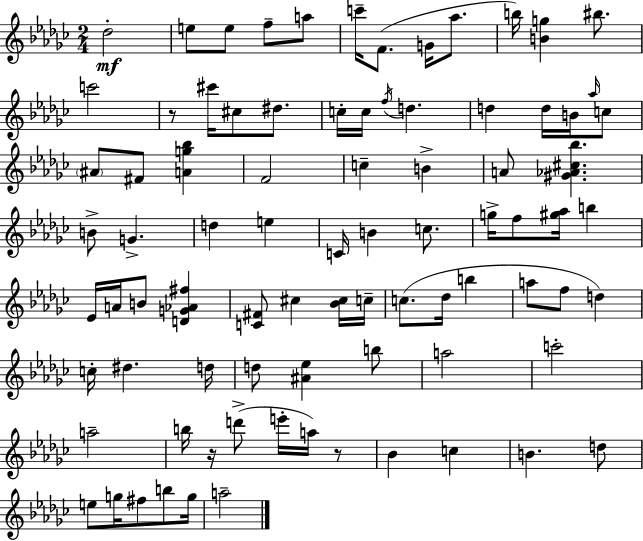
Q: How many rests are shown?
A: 3